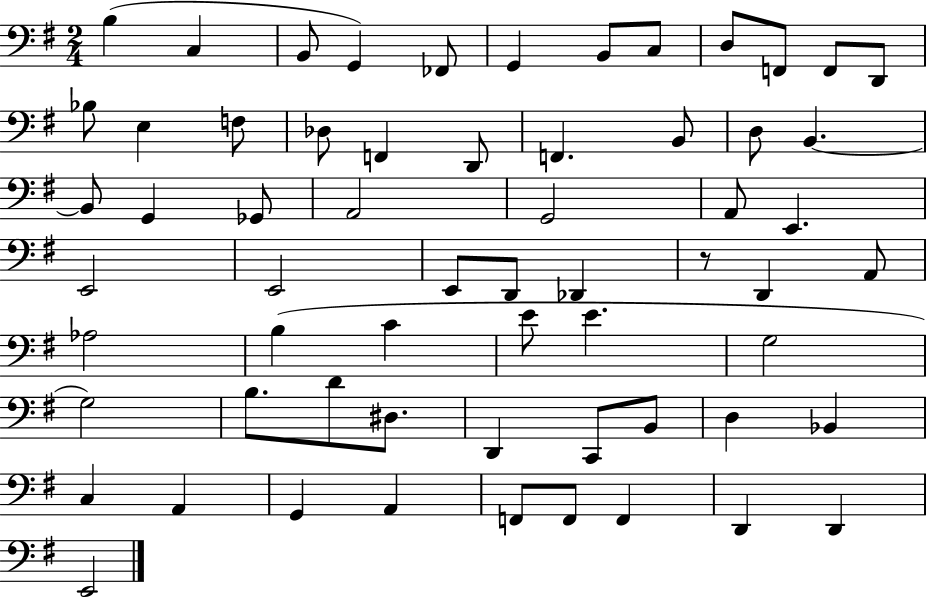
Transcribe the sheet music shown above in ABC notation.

X:1
T:
M:2/4
L:1/8
K:G clef=bass
(B,2 C,2 | B,, G,,2) _F,, | G,,2 B,, C, | D, =F,, =F,, D,, |
_B, E,2 =F, | _D, =F,,2 =D,, | =F,,3 B,, | D, B,,3- |
B,, G,,2 _G,, | A,,4 | G,,4 | A,, E,,3 |
E,,4 | E,,4 | E,, D,, _D,,2 | z D,,2 A,, |
_A,4 | (B,2 C2 | E E3 | G,4 |
G,4) | B,3/2 D ^D,3/2 | D,,2 C,, B,, | D,2 _B,,2 |
C,2 A,,2 | G,,2 A,,2 | =F,, =F,, =F,,2 | D,,2 D,,2 |
E,,4 |]